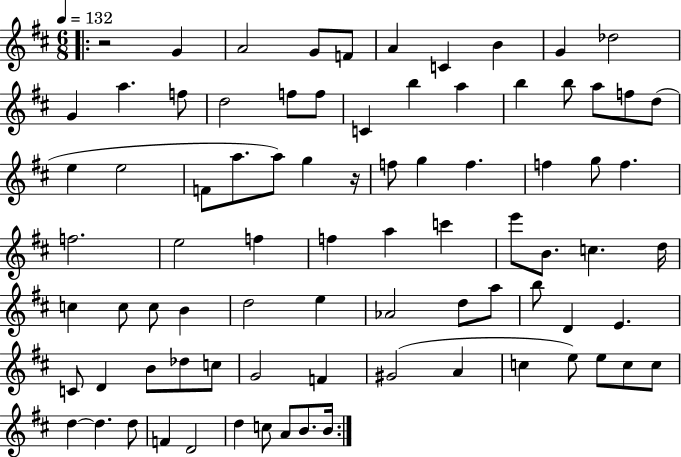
R/h G4/q A4/h G4/e F4/e A4/q C4/q B4/q G4/q Db5/h G4/q A5/q. F5/e D5/h F5/e F5/e C4/q B5/q A5/q B5/q B5/e A5/e F5/e D5/e E5/q E5/h F4/e A5/e. A5/e G5/q R/s F5/e G5/q F5/q. F5/q G5/e F5/q. F5/h. E5/h F5/q F5/q A5/q C6/q E6/e B4/e. C5/q. D5/s C5/q C5/e C5/e B4/q D5/h E5/q Ab4/h D5/e A5/e B5/e D4/q E4/q. C4/e D4/q B4/e Db5/e C5/e G4/h F4/q G#4/h A4/q C5/q E5/e E5/e C5/e C5/e D5/q D5/q. D5/e F4/q D4/h D5/q C5/e A4/e B4/e. B4/s